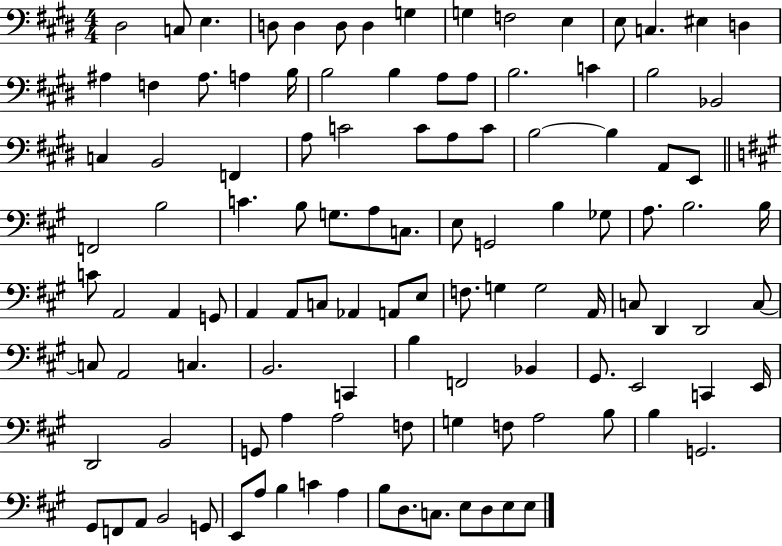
D#3/h C3/e E3/q. D3/e D3/q D3/e D3/q G3/q G3/q F3/h E3/q E3/e C3/q. E#3/q D3/q A#3/q F3/q A#3/e. A3/q B3/s B3/h B3/q A3/e A3/e B3/h. C4/q B3/h Bb2/h C3/q B2/h F2/q A3/e C4/h C4/e A3/e C4/e B3/h B3/q A2/e E2/e F2/h B3/h C4/q. B3/e G3/e. A3/e C3/e. E3/e G2/h B3/q Gb3/e A3/e. B3/h. B3/s C4/e A2/h A2/q G2/e A2/q A2/e C3/e Ab2/q A2/e E3/e F3/e. G3/q G3/h A2/s C3/e D2/q D2/h C3/e C3/e A2/h C3/q. B2/h. C2/q B3/q F2/h Bb2/q G#2/e. E2/h C2/q E2/s D2/h B2/h G2/e A3/q A3/h F3/e G3/q F3/e A3/h B3/e B3/q G2/h. G#2/e F2/e A2/e B2/h G2/e E2/e A3/e B3/q C4/q A3/q B3/e D3/e. C3/e. E3/e D3/e E3/e E3/e